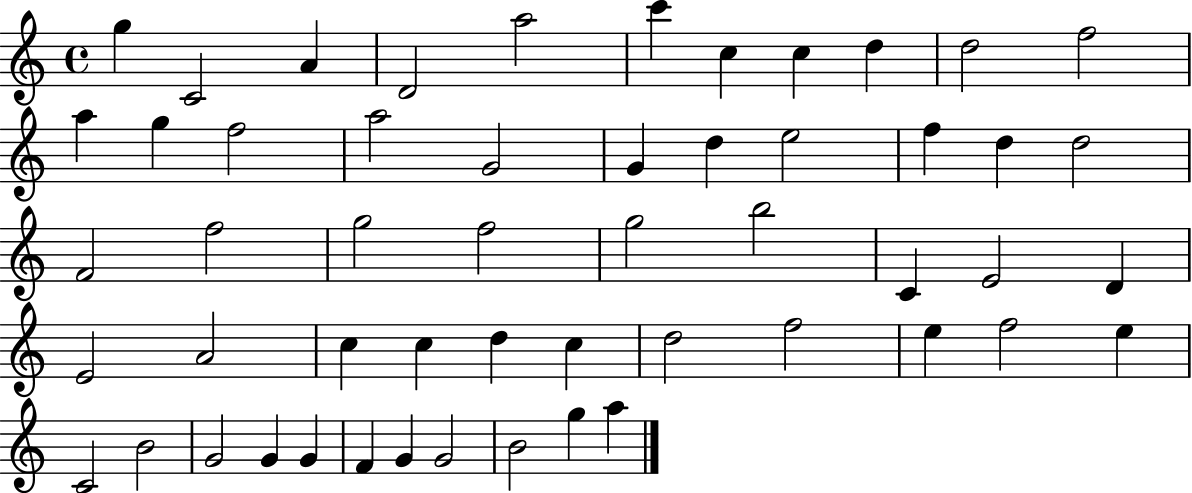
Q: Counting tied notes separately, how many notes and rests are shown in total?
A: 53